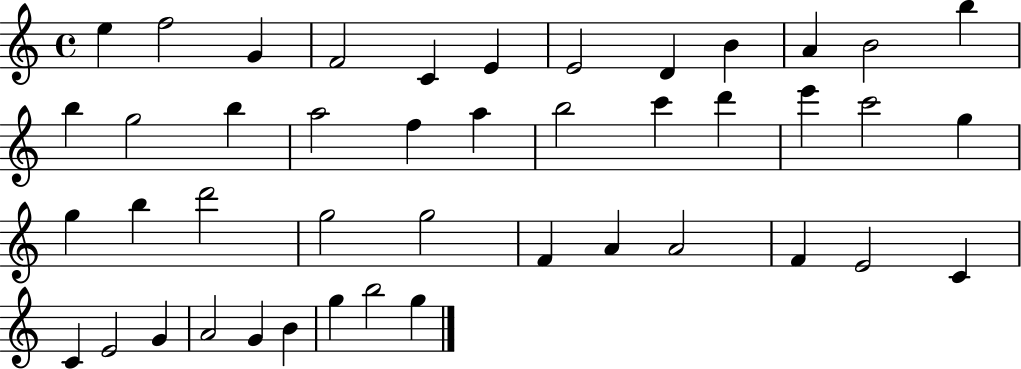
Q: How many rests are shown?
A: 0